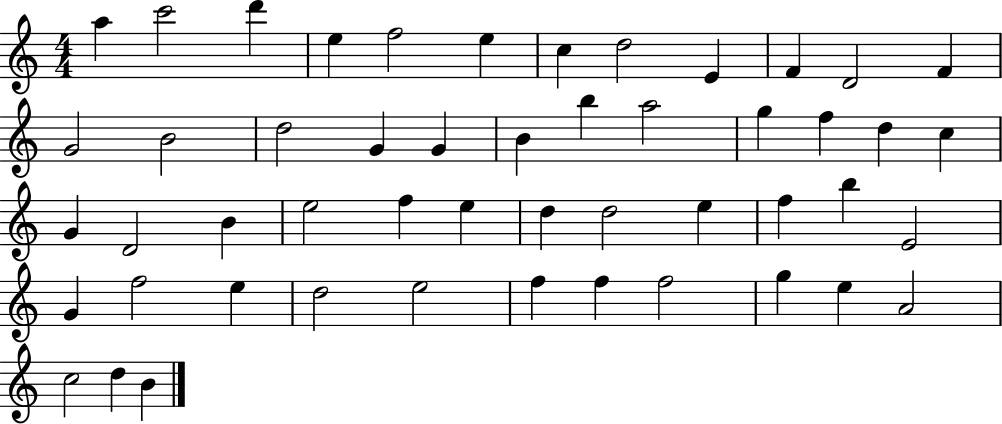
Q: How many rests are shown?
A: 0